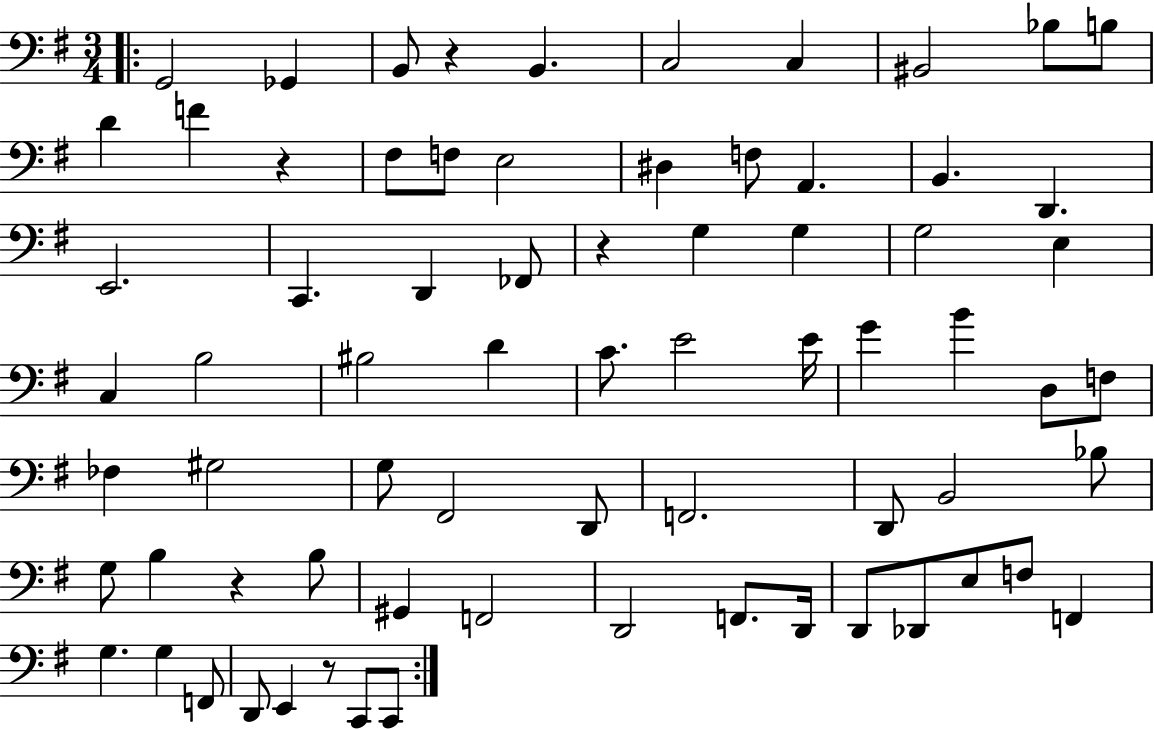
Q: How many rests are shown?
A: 5